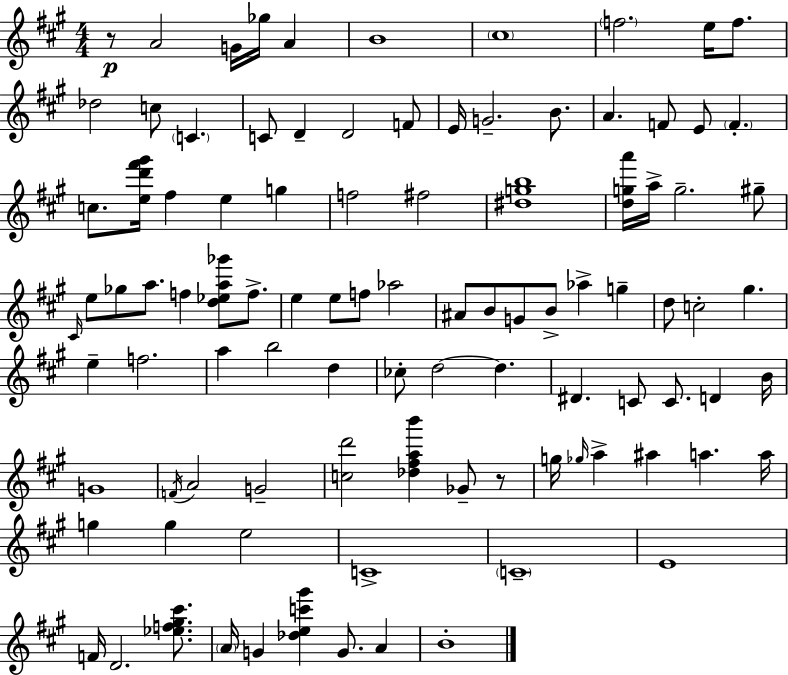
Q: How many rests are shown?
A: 2